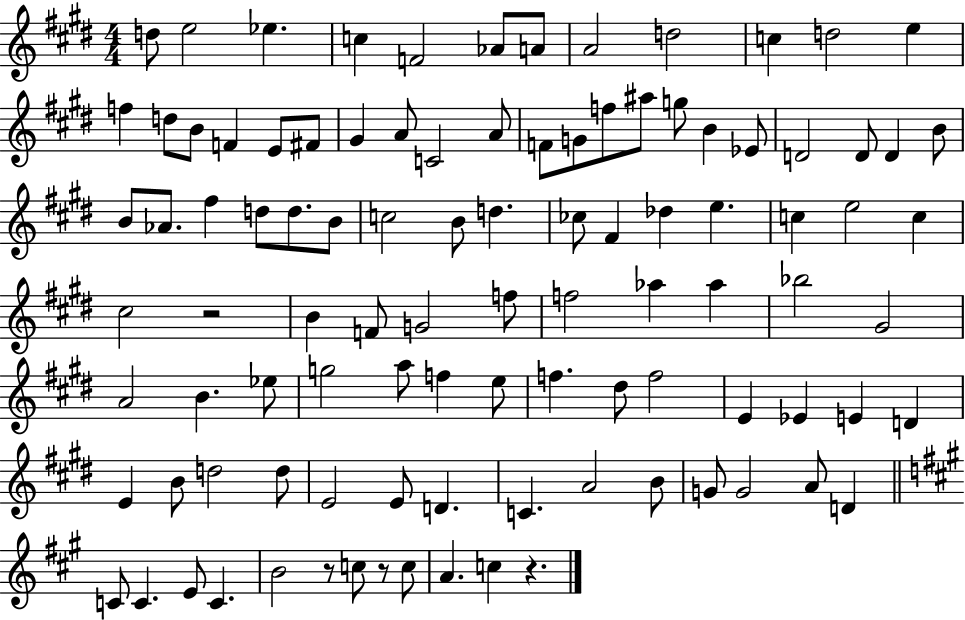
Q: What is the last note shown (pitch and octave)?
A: C5